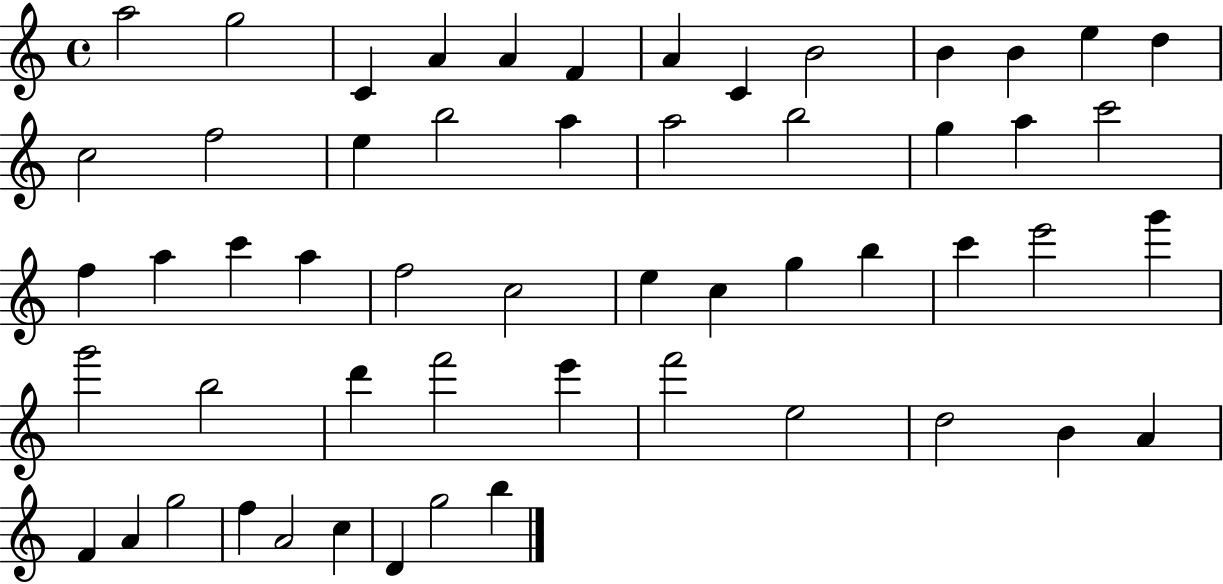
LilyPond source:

{
  \clef treble
  \time 4/4
  \defaultTimeSignature
  \key c \major
  a''2 g''2 | c'4 a'4 a'4 f'4 | a'4 c'4 b'2 | b'4 b'4 e''4 d''4 | \break c''2 f''2 | e''4 b''2 a''4 | a''2 b''2 | g''4 a''4 c'''2 | \break f''4 a''4 c'''4 a''4 | f''2 c''2 | e''4 c''4 g''4 b''4 | c'''4 e'''2 g'''4 | \break g'''2 b''2 | d'''4 f'''2 e'''4 | f'''2 e''2 | d''2 b'4 a'4 | \break f'4 a'4 g''2 | f''4 a'2 c''4 | d'4 g''2 b''4 | \bar "|."
}